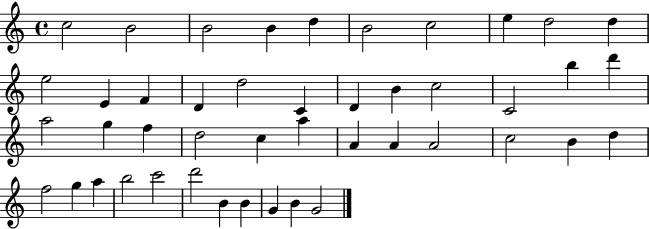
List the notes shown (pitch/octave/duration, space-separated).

C5/h B4/h B4/h B4/q D5/q B4/h C5/h E5/q D5/h D5/q E5/h E4/q F4/q D4/q D5/h C4/q D4/q B4/q C5/h C4/h B5/q D6/q A5/h G5/q F5/q D5/h C5/q A5/q A4/q A4/q A4/h C5/h B4/q D5/q F5/h G5/q A5/q B5/h C6/h D6/h B4/q B4/q G4/q B4/q G4/h